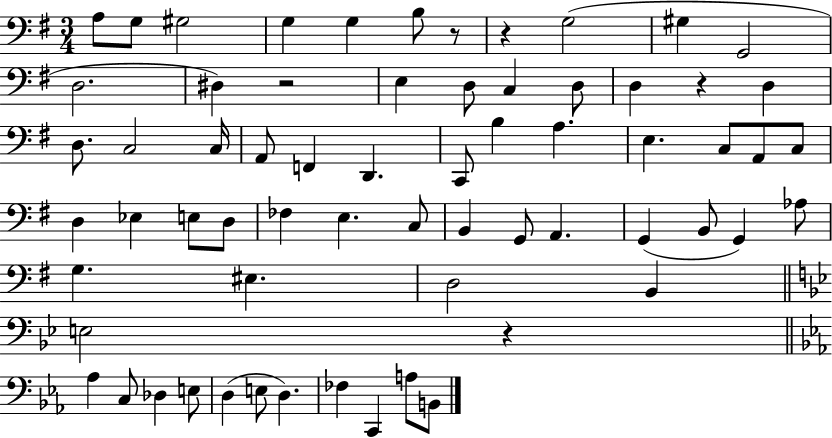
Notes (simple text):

A3/e G3/e G#3/h G3/q G3/q B3/e R/e R/q G3/h G#3/q G2/h D3/h. D#3/q R/h E3/q D3/e C3/q D3/e D3/q R/q D3/q D3/e. C3/h C3/s A2/e F2/q D2/q. C2/e B3/q A3/q. E3/q. C3/e A2/e C3/e D3/q Eb3/q E3/e D3/e Fb3/q E3/q. C3/e B2/q G2/e A2/q. G2/q B2/e G2/q Ab3/e G3/q. E#3/q. D3/h B2/q E3/h R/q Ab3/q C3/e Db3/q E3/e D3/q E3/e D3/q. Fb3/q C2/q A3/e B2/e